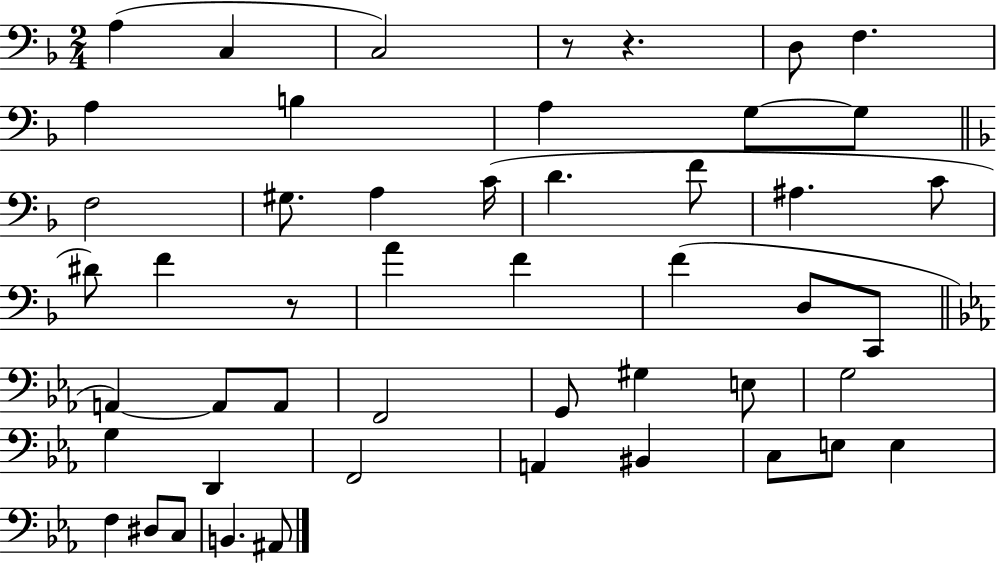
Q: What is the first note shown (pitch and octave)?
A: A3